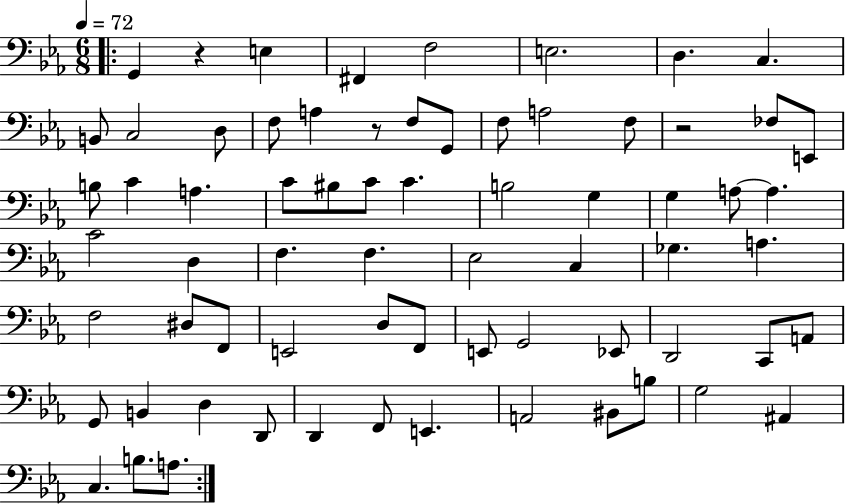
{
  \clef bass
  \numericTimeSignature
  \time 6/8
  \key ees \major
  \tempo 4 = 72
  \repeat volta 2 { \bar ".|:" g,4 r4 e4 | fis,4 f2 | e2. | d4. c4. | \break b,8 c2 d8 | f8 a4 r8 f8 g,8 | f8 a2 f8 | r2 fes8 e,8 | \break b8 c'4 a4. | c'8 bis8 c'8 c'4. | b2 g4 | g4 a8~ a4. | \break c'2 d4 | f4. f4. | ees2 c4 | ges4. a4. | \break f2 dis8 f,8 | e,2 d8 f,8 | e,8 g,2 ees,8 | d,2 c,8 a,8 | \break g,8 b,4 d4 d,8 | d,4 f,8 e,4. | a,2 bis,8 b8 | g2 ais,4 | \break c4. b8. a8. | }
}